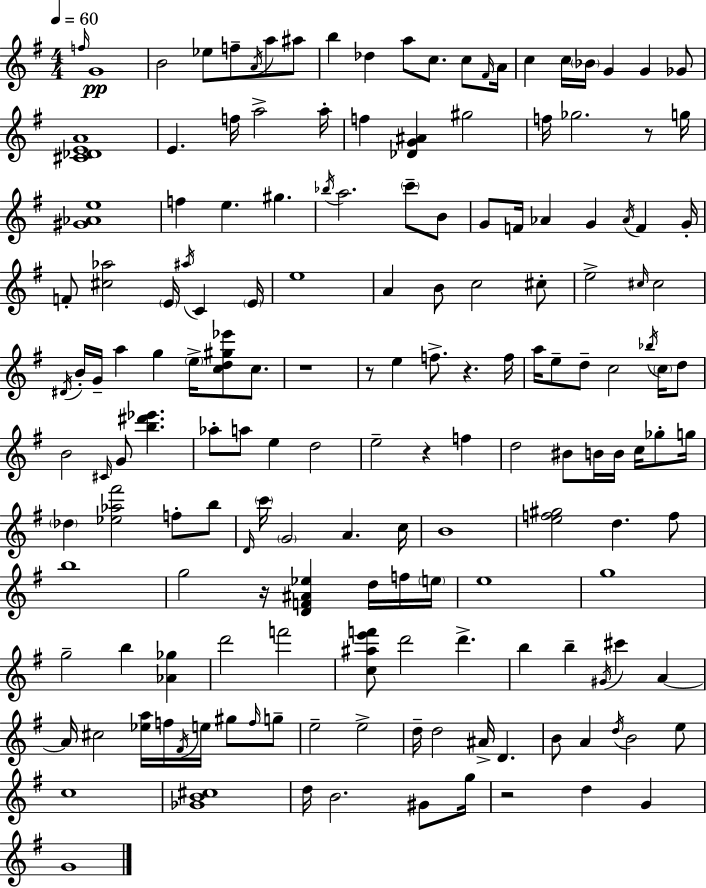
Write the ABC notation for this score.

X:1
T:
M:4/4
L:1/8
Q:1/4=60
K:G
{=f/2} !pp!G8 | B4 _e !tenuto!=f {/A/2} a ^a | b2 _d2 a c3/2 c {F/2} A/2 | c2 c/2 _B/2 G2 G2 _G |
[^C_DEA]8 | E3 =f/2 !accent!a4 .a/2 | =f2 [_DG^A]2 ^g4 | =f/2 _g6 z =g/2 |
[^G_Ae]8 | =f2 e3 ^g3 | {/_b/2} a6 !tenuto!c' =B | G =F/2 _A2 G2 {/_A/2} =F2 .G/2 |
.=F [^c_a]4 E/2 {/^a/2} =C2 E/2 | e8 | A2 B c4 .^c | !accent!e4 {^c/2} ^c4 |
{/^D/2} .B/2 !tenuto!G/2 a2 g2 !accent!e/2 [c=d^g_e'] c3/2 | z8 | z e2 !accent!=f3/2 z3 =f/2 | a/2 !tenuto!e !tenuto!d c4 {/_b/2} c/2 d |
B4 {^C/2} G [b^d'_e']3 | ._a =a e2 d4 | !tenuto!e4 z2 =f2 | d4 ^B =B/2 =B/2 c/2 ._g =g/2 |
_d2 [_e_af']4 .=f b | {D/2} c'/2 G4 A3 c/2 | B8 | [e=f^g]4 d3 =f |
b8 | g4 z/2 [D=F^A_e]2 d/2 =f/2 =e/2 | e8 | g8 |
!tenuto!g4 b2 [_A_g]2 | d'4 =f'4 | [c^ae'=f'] d'4 !accent!d'3 | b2 !tenuto!b2 {/^G/2} ^c'2 A2- |
A/2 ^c4 [_ea]/2 =f/2 {/^F/2} =e/2 ^g {=f/2} !tenuto!=g | !tenuto!e4 !accent!e4 | !tenuto!d/2 d4 !accent!^A/2 D3 | B A2 {/d/2} B4 e |
c8 | [_GB^c]8 | d/2 B6 ^G =g/2 | z4 d2 G2 |
G8 |]